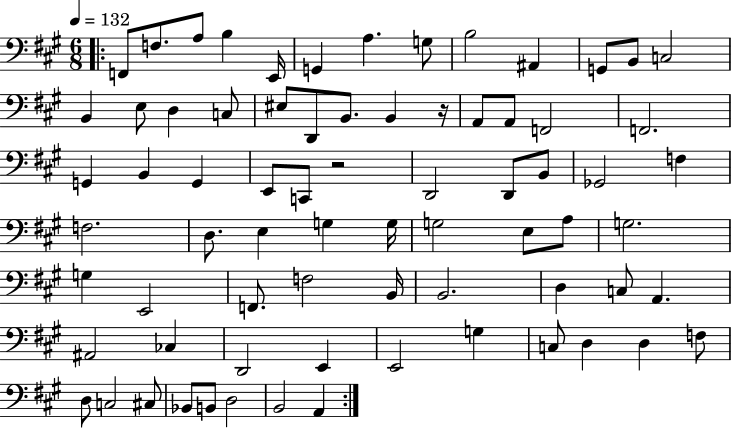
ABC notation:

X:1
T:
M:6/8
L:1/8
Q:1/4=132
K:A clef=bass
|: =F,, =F,3/2 A, B,2 E,,/2 | =G,,2 A,3 =G, | B,4 ^A,,2 | =G,, B,, =C,4 |
B,,2 E, D,2 =C, | ^E, D,, B,,3/2 B,,2 z/2 | A,, A,, =F,,4 | =F,,6 |
=G,,2 B,,2 =G,,2 | E,, =C,, z4 | D,,4 D,, B,, | _G,,4 =F,2 |
=F,6 | D,3/2 E,2 =G,2 =G,/2 | =G,4 E, A, | =G,6 |
=G,2 E,,4 | =F,,3/2 =F,4 B,,/2 | B,,6 | D,2 =C, A,,3 |
^A,,4 _C,2 | D,,4 E,,2 | E,,4 =G,2 | =C, D,2 D,2 =F, |
D, =C,4 ^C, | _B,, =B,, D,4 | B,,4 A,,2 :|